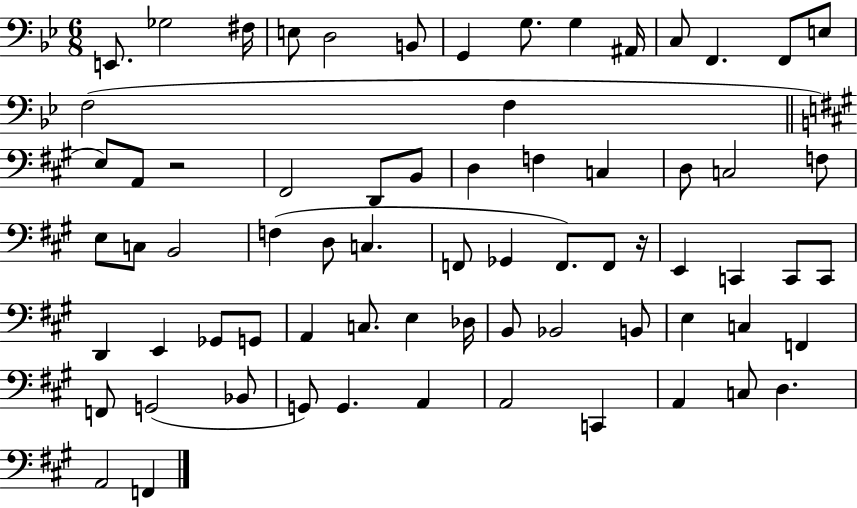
E2/e. Gb3/h F#3/s E3/e D3/h B2/e G2/q G3/e. G3/q A#2/s C3/e F2/q. F2/e E3/e F3/h F3/q E3/e A2/e R/h F#2/h D2/e B2/e D3/q F3/q C3/q D3/e C3/h F3/e E3/e C3/e B2/h F3/q D3/e C3/q. F2/e Gb2/q F2/e. F2/e R/s E2/q C2/q C2/e C2/e D2/q E2/q Gb2/e G2/e A2/q C3/e. E3/q Db3/s B2/e Bb2/h B2/e E3/q C3/q F2/q F2/e G2/h Bb2/e G2/e G2/q. A2/q A2/h C2/q A2/q C3/e D3/q. A2/h F2/q